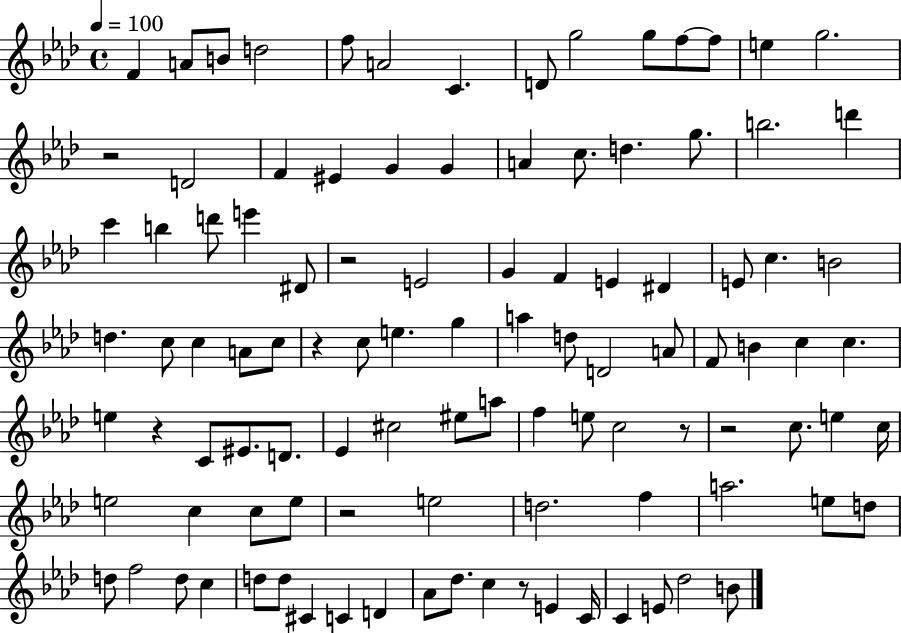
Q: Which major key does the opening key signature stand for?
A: Ab major